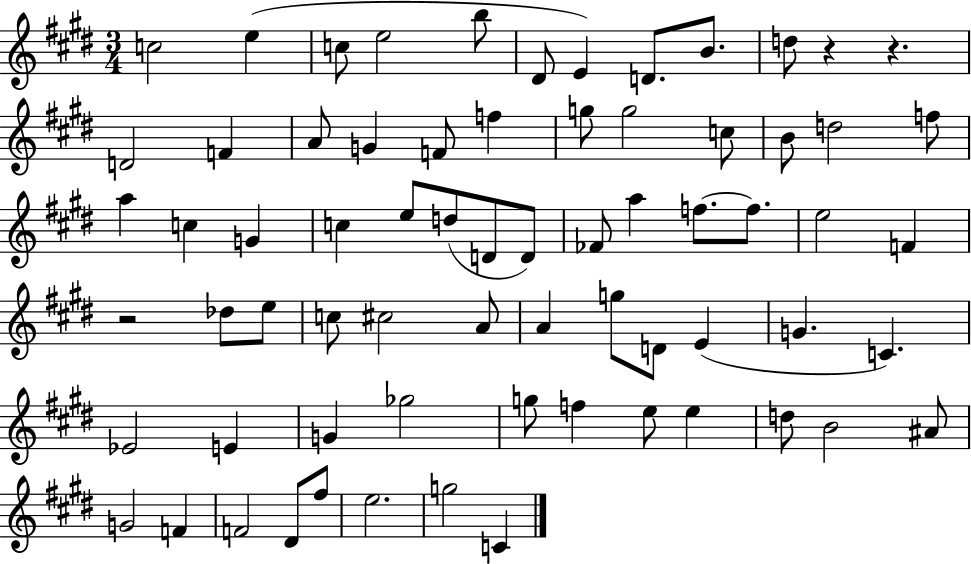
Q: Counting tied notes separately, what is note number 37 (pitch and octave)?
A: Db5